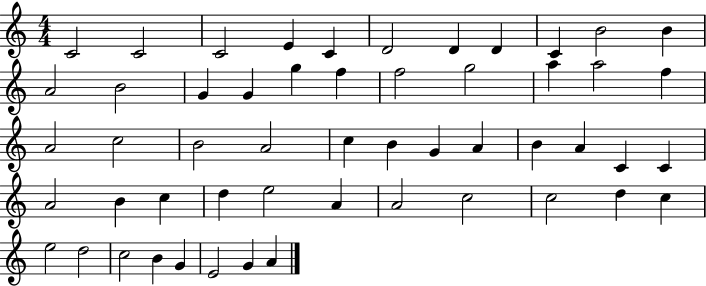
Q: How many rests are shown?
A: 0